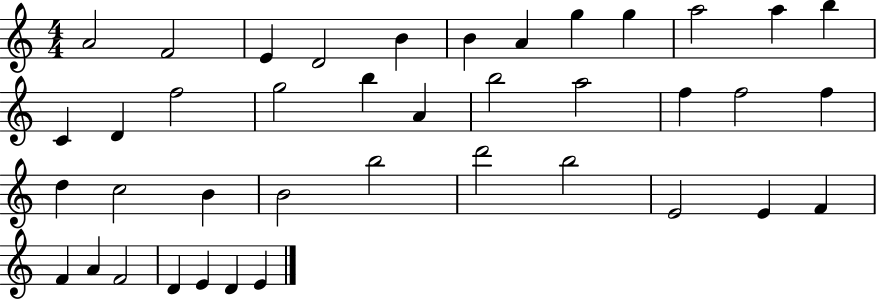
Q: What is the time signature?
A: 4/4